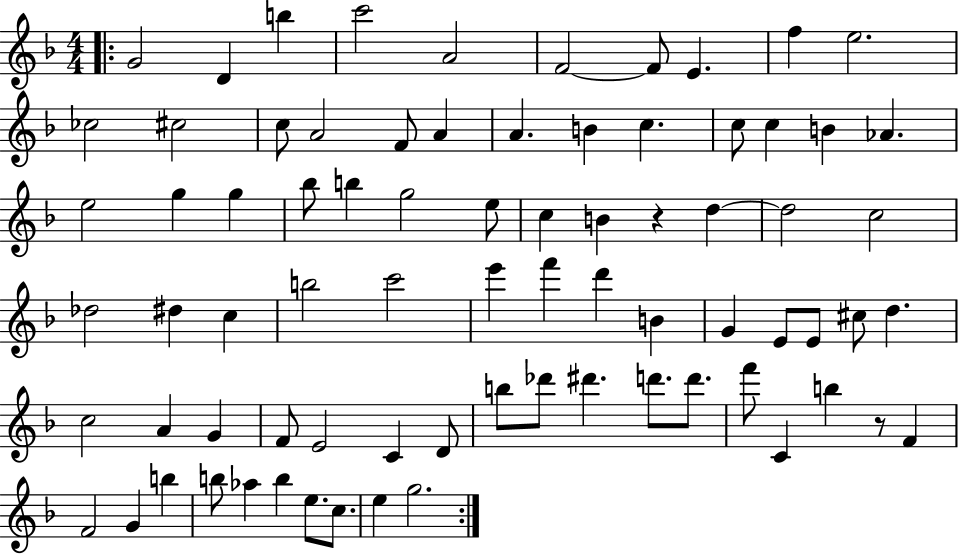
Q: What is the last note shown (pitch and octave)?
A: G5